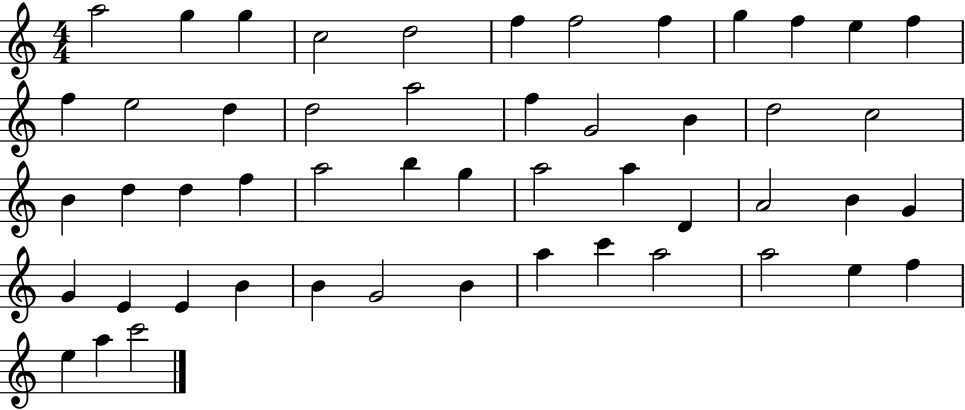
A5/h G5/q G5/q C5/h D5/h F5/q F5/h F5/q G5/q F5/q E5/q F5/q F5/q E5/h D5/q D5/h A5/h F5/q G4/h B4/q D5/h C5/h B4/q D5/q D5/q F5/q A5/h B5/q G5/q A5/h A5/q D4/q A4/h B4/q G4/q G4/q E4/q E4/q B4/q B4/q G4/h B4/q A5/q C6/q A5/h A5/h E5/q F5/q E5/q A5/q C6/h